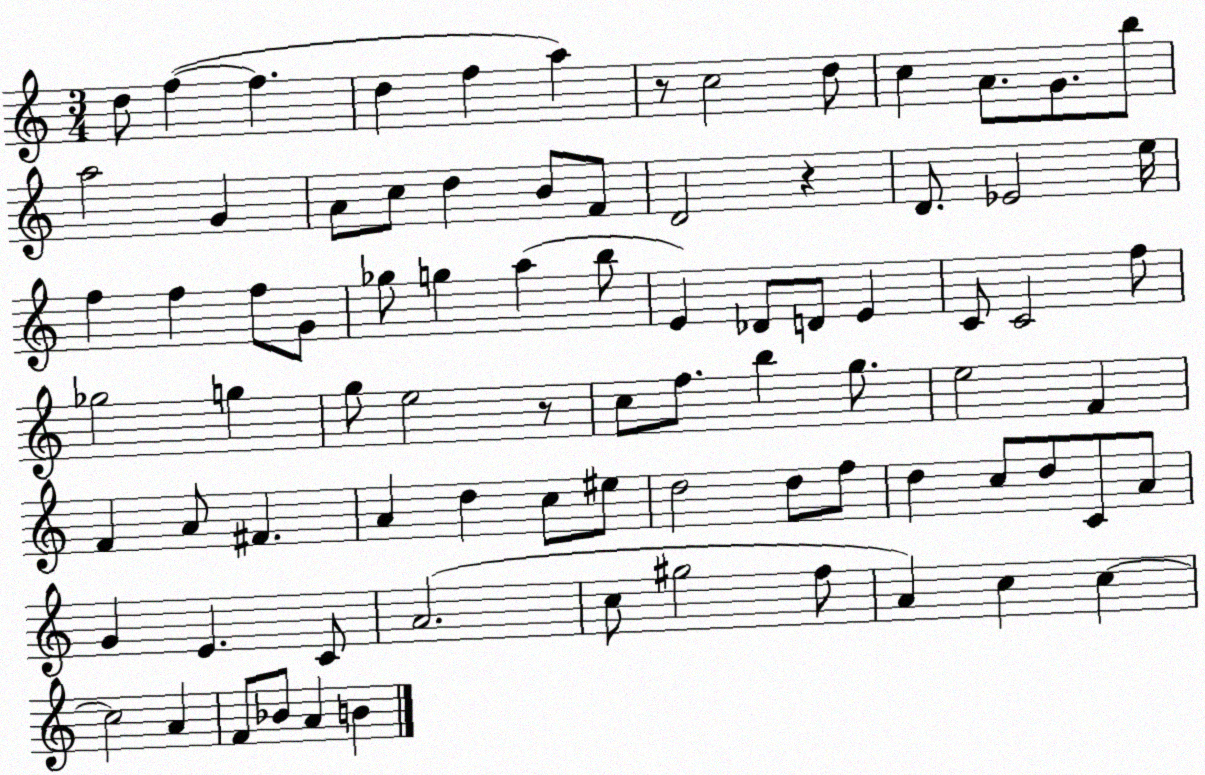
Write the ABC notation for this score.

X:1
T:
M:3/4
L:1/8
K:C
d (f2- f3 | d2 f2 a2) | z c4 d | c2 A3/2 G3/2 b |
a4 G2 | A c d2 B F | D4 z2 | D3/2 _E4 =e/2 |
f2 f2 f G | _g =g2 (a2 b | E2) _D =D E2 | C C4 f |
_g4 =g2 | g e4 z | c f3/2 b2 g3/2 | e4 F2 |
F2 A ^F3 | A2 d2 c ^e | d4 d f | d2 c d C A |
G2 E3 C | (A6 | c ^g4 f | A2) c2 c2- |
c4 A2 | F _B A2 =B2 |]